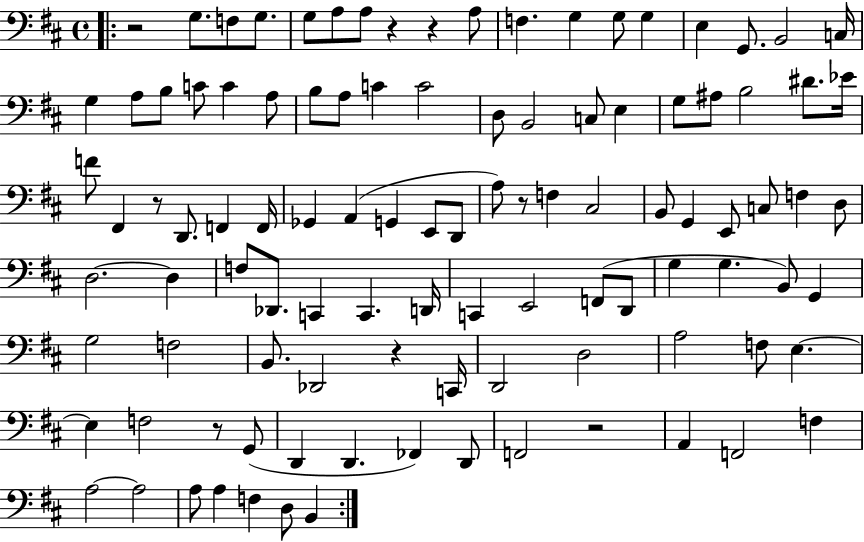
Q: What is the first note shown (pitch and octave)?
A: G3